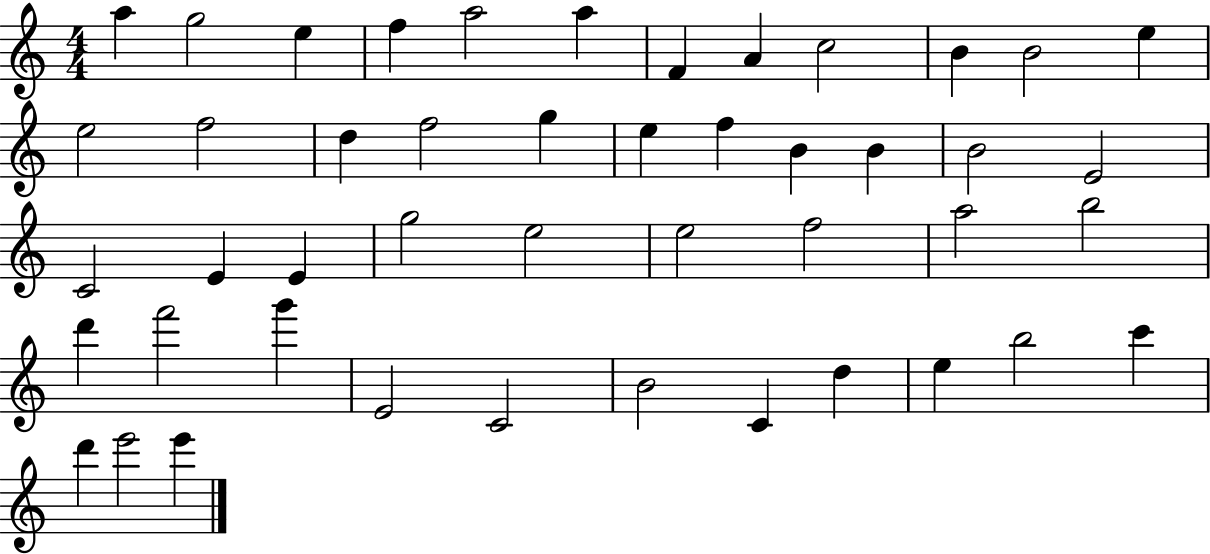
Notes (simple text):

A5/q G5/h E5/q F5/q A5/h A5/q F4/q A4/q C5/h B4/q B4/h E5/q E5/h F5/h D5/q F5/h G5/q E5/q F5/q B4/q B4/q B4/h E4/h C4/h E4/q E4/q G5/h E5/h E5/h F5/h A5/h B5/h D6/q F6/h G6/q E4/h C4/h B4/h C4/q D5/q E5/q B5/h C6/q D6/q E6/h E6/q